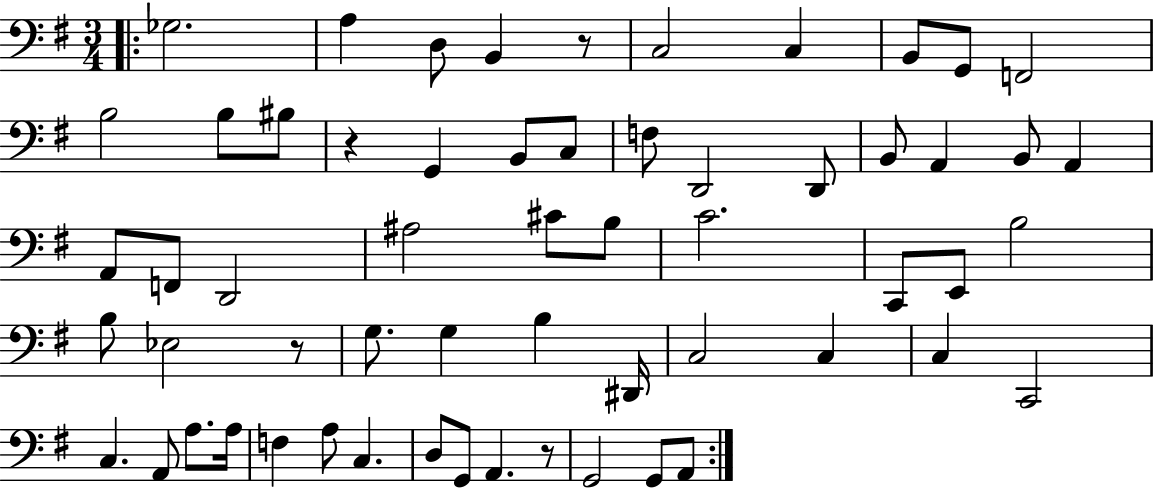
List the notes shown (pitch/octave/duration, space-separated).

Gb3/h. A3/q D3/e B2/q R/e C3/h C3/q B2/e G2/e F2/h B3/h B3/e B#3/e R/q G2/q B2/e C3/e F3/e D2/h D2/e B2/e A2/q B2/e A2/q A2/e F2/e D2/h A#3/h C#4/e B3/e C4/h. C2/e E2/e B3/h B3/e Eb3/h R/e G3/e. G3/q B3/q D#2/s C3/h C3/q C3/q C2/h C3/q. A2/e A3/e. A3/s F3/q A3/e C3/q. D3/e G2/e A2/q. R/e G2/h G2/e A2/e